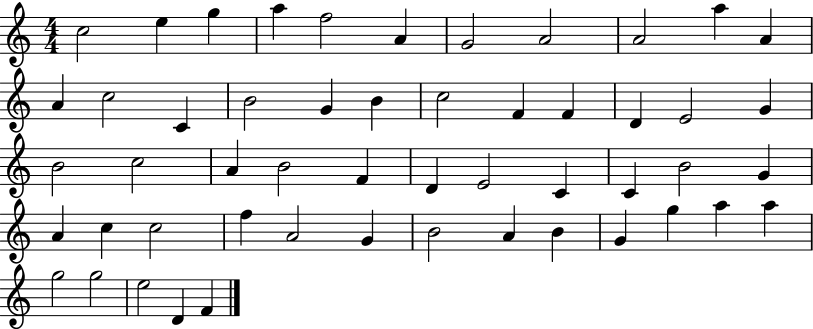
X:1
T:
M:4/4
L:1/8
K:C
c4 e2 g2 | a2 f4 A2 | G4 A4 | A4 a2 A2 |
A2 c4 C2 | B4 G2 B2 | c4 F2 F2 | D2 E4 G2 |
B4 c4 | A2 B4 F2 | D2 E4 C2 | C2 B4 G2 |
A2 c2 c4 | f2 A4 G2 | B4 A2 B2 | G2 g2 a2 a2 |
g4 g4 | e4 D2 F2 |]